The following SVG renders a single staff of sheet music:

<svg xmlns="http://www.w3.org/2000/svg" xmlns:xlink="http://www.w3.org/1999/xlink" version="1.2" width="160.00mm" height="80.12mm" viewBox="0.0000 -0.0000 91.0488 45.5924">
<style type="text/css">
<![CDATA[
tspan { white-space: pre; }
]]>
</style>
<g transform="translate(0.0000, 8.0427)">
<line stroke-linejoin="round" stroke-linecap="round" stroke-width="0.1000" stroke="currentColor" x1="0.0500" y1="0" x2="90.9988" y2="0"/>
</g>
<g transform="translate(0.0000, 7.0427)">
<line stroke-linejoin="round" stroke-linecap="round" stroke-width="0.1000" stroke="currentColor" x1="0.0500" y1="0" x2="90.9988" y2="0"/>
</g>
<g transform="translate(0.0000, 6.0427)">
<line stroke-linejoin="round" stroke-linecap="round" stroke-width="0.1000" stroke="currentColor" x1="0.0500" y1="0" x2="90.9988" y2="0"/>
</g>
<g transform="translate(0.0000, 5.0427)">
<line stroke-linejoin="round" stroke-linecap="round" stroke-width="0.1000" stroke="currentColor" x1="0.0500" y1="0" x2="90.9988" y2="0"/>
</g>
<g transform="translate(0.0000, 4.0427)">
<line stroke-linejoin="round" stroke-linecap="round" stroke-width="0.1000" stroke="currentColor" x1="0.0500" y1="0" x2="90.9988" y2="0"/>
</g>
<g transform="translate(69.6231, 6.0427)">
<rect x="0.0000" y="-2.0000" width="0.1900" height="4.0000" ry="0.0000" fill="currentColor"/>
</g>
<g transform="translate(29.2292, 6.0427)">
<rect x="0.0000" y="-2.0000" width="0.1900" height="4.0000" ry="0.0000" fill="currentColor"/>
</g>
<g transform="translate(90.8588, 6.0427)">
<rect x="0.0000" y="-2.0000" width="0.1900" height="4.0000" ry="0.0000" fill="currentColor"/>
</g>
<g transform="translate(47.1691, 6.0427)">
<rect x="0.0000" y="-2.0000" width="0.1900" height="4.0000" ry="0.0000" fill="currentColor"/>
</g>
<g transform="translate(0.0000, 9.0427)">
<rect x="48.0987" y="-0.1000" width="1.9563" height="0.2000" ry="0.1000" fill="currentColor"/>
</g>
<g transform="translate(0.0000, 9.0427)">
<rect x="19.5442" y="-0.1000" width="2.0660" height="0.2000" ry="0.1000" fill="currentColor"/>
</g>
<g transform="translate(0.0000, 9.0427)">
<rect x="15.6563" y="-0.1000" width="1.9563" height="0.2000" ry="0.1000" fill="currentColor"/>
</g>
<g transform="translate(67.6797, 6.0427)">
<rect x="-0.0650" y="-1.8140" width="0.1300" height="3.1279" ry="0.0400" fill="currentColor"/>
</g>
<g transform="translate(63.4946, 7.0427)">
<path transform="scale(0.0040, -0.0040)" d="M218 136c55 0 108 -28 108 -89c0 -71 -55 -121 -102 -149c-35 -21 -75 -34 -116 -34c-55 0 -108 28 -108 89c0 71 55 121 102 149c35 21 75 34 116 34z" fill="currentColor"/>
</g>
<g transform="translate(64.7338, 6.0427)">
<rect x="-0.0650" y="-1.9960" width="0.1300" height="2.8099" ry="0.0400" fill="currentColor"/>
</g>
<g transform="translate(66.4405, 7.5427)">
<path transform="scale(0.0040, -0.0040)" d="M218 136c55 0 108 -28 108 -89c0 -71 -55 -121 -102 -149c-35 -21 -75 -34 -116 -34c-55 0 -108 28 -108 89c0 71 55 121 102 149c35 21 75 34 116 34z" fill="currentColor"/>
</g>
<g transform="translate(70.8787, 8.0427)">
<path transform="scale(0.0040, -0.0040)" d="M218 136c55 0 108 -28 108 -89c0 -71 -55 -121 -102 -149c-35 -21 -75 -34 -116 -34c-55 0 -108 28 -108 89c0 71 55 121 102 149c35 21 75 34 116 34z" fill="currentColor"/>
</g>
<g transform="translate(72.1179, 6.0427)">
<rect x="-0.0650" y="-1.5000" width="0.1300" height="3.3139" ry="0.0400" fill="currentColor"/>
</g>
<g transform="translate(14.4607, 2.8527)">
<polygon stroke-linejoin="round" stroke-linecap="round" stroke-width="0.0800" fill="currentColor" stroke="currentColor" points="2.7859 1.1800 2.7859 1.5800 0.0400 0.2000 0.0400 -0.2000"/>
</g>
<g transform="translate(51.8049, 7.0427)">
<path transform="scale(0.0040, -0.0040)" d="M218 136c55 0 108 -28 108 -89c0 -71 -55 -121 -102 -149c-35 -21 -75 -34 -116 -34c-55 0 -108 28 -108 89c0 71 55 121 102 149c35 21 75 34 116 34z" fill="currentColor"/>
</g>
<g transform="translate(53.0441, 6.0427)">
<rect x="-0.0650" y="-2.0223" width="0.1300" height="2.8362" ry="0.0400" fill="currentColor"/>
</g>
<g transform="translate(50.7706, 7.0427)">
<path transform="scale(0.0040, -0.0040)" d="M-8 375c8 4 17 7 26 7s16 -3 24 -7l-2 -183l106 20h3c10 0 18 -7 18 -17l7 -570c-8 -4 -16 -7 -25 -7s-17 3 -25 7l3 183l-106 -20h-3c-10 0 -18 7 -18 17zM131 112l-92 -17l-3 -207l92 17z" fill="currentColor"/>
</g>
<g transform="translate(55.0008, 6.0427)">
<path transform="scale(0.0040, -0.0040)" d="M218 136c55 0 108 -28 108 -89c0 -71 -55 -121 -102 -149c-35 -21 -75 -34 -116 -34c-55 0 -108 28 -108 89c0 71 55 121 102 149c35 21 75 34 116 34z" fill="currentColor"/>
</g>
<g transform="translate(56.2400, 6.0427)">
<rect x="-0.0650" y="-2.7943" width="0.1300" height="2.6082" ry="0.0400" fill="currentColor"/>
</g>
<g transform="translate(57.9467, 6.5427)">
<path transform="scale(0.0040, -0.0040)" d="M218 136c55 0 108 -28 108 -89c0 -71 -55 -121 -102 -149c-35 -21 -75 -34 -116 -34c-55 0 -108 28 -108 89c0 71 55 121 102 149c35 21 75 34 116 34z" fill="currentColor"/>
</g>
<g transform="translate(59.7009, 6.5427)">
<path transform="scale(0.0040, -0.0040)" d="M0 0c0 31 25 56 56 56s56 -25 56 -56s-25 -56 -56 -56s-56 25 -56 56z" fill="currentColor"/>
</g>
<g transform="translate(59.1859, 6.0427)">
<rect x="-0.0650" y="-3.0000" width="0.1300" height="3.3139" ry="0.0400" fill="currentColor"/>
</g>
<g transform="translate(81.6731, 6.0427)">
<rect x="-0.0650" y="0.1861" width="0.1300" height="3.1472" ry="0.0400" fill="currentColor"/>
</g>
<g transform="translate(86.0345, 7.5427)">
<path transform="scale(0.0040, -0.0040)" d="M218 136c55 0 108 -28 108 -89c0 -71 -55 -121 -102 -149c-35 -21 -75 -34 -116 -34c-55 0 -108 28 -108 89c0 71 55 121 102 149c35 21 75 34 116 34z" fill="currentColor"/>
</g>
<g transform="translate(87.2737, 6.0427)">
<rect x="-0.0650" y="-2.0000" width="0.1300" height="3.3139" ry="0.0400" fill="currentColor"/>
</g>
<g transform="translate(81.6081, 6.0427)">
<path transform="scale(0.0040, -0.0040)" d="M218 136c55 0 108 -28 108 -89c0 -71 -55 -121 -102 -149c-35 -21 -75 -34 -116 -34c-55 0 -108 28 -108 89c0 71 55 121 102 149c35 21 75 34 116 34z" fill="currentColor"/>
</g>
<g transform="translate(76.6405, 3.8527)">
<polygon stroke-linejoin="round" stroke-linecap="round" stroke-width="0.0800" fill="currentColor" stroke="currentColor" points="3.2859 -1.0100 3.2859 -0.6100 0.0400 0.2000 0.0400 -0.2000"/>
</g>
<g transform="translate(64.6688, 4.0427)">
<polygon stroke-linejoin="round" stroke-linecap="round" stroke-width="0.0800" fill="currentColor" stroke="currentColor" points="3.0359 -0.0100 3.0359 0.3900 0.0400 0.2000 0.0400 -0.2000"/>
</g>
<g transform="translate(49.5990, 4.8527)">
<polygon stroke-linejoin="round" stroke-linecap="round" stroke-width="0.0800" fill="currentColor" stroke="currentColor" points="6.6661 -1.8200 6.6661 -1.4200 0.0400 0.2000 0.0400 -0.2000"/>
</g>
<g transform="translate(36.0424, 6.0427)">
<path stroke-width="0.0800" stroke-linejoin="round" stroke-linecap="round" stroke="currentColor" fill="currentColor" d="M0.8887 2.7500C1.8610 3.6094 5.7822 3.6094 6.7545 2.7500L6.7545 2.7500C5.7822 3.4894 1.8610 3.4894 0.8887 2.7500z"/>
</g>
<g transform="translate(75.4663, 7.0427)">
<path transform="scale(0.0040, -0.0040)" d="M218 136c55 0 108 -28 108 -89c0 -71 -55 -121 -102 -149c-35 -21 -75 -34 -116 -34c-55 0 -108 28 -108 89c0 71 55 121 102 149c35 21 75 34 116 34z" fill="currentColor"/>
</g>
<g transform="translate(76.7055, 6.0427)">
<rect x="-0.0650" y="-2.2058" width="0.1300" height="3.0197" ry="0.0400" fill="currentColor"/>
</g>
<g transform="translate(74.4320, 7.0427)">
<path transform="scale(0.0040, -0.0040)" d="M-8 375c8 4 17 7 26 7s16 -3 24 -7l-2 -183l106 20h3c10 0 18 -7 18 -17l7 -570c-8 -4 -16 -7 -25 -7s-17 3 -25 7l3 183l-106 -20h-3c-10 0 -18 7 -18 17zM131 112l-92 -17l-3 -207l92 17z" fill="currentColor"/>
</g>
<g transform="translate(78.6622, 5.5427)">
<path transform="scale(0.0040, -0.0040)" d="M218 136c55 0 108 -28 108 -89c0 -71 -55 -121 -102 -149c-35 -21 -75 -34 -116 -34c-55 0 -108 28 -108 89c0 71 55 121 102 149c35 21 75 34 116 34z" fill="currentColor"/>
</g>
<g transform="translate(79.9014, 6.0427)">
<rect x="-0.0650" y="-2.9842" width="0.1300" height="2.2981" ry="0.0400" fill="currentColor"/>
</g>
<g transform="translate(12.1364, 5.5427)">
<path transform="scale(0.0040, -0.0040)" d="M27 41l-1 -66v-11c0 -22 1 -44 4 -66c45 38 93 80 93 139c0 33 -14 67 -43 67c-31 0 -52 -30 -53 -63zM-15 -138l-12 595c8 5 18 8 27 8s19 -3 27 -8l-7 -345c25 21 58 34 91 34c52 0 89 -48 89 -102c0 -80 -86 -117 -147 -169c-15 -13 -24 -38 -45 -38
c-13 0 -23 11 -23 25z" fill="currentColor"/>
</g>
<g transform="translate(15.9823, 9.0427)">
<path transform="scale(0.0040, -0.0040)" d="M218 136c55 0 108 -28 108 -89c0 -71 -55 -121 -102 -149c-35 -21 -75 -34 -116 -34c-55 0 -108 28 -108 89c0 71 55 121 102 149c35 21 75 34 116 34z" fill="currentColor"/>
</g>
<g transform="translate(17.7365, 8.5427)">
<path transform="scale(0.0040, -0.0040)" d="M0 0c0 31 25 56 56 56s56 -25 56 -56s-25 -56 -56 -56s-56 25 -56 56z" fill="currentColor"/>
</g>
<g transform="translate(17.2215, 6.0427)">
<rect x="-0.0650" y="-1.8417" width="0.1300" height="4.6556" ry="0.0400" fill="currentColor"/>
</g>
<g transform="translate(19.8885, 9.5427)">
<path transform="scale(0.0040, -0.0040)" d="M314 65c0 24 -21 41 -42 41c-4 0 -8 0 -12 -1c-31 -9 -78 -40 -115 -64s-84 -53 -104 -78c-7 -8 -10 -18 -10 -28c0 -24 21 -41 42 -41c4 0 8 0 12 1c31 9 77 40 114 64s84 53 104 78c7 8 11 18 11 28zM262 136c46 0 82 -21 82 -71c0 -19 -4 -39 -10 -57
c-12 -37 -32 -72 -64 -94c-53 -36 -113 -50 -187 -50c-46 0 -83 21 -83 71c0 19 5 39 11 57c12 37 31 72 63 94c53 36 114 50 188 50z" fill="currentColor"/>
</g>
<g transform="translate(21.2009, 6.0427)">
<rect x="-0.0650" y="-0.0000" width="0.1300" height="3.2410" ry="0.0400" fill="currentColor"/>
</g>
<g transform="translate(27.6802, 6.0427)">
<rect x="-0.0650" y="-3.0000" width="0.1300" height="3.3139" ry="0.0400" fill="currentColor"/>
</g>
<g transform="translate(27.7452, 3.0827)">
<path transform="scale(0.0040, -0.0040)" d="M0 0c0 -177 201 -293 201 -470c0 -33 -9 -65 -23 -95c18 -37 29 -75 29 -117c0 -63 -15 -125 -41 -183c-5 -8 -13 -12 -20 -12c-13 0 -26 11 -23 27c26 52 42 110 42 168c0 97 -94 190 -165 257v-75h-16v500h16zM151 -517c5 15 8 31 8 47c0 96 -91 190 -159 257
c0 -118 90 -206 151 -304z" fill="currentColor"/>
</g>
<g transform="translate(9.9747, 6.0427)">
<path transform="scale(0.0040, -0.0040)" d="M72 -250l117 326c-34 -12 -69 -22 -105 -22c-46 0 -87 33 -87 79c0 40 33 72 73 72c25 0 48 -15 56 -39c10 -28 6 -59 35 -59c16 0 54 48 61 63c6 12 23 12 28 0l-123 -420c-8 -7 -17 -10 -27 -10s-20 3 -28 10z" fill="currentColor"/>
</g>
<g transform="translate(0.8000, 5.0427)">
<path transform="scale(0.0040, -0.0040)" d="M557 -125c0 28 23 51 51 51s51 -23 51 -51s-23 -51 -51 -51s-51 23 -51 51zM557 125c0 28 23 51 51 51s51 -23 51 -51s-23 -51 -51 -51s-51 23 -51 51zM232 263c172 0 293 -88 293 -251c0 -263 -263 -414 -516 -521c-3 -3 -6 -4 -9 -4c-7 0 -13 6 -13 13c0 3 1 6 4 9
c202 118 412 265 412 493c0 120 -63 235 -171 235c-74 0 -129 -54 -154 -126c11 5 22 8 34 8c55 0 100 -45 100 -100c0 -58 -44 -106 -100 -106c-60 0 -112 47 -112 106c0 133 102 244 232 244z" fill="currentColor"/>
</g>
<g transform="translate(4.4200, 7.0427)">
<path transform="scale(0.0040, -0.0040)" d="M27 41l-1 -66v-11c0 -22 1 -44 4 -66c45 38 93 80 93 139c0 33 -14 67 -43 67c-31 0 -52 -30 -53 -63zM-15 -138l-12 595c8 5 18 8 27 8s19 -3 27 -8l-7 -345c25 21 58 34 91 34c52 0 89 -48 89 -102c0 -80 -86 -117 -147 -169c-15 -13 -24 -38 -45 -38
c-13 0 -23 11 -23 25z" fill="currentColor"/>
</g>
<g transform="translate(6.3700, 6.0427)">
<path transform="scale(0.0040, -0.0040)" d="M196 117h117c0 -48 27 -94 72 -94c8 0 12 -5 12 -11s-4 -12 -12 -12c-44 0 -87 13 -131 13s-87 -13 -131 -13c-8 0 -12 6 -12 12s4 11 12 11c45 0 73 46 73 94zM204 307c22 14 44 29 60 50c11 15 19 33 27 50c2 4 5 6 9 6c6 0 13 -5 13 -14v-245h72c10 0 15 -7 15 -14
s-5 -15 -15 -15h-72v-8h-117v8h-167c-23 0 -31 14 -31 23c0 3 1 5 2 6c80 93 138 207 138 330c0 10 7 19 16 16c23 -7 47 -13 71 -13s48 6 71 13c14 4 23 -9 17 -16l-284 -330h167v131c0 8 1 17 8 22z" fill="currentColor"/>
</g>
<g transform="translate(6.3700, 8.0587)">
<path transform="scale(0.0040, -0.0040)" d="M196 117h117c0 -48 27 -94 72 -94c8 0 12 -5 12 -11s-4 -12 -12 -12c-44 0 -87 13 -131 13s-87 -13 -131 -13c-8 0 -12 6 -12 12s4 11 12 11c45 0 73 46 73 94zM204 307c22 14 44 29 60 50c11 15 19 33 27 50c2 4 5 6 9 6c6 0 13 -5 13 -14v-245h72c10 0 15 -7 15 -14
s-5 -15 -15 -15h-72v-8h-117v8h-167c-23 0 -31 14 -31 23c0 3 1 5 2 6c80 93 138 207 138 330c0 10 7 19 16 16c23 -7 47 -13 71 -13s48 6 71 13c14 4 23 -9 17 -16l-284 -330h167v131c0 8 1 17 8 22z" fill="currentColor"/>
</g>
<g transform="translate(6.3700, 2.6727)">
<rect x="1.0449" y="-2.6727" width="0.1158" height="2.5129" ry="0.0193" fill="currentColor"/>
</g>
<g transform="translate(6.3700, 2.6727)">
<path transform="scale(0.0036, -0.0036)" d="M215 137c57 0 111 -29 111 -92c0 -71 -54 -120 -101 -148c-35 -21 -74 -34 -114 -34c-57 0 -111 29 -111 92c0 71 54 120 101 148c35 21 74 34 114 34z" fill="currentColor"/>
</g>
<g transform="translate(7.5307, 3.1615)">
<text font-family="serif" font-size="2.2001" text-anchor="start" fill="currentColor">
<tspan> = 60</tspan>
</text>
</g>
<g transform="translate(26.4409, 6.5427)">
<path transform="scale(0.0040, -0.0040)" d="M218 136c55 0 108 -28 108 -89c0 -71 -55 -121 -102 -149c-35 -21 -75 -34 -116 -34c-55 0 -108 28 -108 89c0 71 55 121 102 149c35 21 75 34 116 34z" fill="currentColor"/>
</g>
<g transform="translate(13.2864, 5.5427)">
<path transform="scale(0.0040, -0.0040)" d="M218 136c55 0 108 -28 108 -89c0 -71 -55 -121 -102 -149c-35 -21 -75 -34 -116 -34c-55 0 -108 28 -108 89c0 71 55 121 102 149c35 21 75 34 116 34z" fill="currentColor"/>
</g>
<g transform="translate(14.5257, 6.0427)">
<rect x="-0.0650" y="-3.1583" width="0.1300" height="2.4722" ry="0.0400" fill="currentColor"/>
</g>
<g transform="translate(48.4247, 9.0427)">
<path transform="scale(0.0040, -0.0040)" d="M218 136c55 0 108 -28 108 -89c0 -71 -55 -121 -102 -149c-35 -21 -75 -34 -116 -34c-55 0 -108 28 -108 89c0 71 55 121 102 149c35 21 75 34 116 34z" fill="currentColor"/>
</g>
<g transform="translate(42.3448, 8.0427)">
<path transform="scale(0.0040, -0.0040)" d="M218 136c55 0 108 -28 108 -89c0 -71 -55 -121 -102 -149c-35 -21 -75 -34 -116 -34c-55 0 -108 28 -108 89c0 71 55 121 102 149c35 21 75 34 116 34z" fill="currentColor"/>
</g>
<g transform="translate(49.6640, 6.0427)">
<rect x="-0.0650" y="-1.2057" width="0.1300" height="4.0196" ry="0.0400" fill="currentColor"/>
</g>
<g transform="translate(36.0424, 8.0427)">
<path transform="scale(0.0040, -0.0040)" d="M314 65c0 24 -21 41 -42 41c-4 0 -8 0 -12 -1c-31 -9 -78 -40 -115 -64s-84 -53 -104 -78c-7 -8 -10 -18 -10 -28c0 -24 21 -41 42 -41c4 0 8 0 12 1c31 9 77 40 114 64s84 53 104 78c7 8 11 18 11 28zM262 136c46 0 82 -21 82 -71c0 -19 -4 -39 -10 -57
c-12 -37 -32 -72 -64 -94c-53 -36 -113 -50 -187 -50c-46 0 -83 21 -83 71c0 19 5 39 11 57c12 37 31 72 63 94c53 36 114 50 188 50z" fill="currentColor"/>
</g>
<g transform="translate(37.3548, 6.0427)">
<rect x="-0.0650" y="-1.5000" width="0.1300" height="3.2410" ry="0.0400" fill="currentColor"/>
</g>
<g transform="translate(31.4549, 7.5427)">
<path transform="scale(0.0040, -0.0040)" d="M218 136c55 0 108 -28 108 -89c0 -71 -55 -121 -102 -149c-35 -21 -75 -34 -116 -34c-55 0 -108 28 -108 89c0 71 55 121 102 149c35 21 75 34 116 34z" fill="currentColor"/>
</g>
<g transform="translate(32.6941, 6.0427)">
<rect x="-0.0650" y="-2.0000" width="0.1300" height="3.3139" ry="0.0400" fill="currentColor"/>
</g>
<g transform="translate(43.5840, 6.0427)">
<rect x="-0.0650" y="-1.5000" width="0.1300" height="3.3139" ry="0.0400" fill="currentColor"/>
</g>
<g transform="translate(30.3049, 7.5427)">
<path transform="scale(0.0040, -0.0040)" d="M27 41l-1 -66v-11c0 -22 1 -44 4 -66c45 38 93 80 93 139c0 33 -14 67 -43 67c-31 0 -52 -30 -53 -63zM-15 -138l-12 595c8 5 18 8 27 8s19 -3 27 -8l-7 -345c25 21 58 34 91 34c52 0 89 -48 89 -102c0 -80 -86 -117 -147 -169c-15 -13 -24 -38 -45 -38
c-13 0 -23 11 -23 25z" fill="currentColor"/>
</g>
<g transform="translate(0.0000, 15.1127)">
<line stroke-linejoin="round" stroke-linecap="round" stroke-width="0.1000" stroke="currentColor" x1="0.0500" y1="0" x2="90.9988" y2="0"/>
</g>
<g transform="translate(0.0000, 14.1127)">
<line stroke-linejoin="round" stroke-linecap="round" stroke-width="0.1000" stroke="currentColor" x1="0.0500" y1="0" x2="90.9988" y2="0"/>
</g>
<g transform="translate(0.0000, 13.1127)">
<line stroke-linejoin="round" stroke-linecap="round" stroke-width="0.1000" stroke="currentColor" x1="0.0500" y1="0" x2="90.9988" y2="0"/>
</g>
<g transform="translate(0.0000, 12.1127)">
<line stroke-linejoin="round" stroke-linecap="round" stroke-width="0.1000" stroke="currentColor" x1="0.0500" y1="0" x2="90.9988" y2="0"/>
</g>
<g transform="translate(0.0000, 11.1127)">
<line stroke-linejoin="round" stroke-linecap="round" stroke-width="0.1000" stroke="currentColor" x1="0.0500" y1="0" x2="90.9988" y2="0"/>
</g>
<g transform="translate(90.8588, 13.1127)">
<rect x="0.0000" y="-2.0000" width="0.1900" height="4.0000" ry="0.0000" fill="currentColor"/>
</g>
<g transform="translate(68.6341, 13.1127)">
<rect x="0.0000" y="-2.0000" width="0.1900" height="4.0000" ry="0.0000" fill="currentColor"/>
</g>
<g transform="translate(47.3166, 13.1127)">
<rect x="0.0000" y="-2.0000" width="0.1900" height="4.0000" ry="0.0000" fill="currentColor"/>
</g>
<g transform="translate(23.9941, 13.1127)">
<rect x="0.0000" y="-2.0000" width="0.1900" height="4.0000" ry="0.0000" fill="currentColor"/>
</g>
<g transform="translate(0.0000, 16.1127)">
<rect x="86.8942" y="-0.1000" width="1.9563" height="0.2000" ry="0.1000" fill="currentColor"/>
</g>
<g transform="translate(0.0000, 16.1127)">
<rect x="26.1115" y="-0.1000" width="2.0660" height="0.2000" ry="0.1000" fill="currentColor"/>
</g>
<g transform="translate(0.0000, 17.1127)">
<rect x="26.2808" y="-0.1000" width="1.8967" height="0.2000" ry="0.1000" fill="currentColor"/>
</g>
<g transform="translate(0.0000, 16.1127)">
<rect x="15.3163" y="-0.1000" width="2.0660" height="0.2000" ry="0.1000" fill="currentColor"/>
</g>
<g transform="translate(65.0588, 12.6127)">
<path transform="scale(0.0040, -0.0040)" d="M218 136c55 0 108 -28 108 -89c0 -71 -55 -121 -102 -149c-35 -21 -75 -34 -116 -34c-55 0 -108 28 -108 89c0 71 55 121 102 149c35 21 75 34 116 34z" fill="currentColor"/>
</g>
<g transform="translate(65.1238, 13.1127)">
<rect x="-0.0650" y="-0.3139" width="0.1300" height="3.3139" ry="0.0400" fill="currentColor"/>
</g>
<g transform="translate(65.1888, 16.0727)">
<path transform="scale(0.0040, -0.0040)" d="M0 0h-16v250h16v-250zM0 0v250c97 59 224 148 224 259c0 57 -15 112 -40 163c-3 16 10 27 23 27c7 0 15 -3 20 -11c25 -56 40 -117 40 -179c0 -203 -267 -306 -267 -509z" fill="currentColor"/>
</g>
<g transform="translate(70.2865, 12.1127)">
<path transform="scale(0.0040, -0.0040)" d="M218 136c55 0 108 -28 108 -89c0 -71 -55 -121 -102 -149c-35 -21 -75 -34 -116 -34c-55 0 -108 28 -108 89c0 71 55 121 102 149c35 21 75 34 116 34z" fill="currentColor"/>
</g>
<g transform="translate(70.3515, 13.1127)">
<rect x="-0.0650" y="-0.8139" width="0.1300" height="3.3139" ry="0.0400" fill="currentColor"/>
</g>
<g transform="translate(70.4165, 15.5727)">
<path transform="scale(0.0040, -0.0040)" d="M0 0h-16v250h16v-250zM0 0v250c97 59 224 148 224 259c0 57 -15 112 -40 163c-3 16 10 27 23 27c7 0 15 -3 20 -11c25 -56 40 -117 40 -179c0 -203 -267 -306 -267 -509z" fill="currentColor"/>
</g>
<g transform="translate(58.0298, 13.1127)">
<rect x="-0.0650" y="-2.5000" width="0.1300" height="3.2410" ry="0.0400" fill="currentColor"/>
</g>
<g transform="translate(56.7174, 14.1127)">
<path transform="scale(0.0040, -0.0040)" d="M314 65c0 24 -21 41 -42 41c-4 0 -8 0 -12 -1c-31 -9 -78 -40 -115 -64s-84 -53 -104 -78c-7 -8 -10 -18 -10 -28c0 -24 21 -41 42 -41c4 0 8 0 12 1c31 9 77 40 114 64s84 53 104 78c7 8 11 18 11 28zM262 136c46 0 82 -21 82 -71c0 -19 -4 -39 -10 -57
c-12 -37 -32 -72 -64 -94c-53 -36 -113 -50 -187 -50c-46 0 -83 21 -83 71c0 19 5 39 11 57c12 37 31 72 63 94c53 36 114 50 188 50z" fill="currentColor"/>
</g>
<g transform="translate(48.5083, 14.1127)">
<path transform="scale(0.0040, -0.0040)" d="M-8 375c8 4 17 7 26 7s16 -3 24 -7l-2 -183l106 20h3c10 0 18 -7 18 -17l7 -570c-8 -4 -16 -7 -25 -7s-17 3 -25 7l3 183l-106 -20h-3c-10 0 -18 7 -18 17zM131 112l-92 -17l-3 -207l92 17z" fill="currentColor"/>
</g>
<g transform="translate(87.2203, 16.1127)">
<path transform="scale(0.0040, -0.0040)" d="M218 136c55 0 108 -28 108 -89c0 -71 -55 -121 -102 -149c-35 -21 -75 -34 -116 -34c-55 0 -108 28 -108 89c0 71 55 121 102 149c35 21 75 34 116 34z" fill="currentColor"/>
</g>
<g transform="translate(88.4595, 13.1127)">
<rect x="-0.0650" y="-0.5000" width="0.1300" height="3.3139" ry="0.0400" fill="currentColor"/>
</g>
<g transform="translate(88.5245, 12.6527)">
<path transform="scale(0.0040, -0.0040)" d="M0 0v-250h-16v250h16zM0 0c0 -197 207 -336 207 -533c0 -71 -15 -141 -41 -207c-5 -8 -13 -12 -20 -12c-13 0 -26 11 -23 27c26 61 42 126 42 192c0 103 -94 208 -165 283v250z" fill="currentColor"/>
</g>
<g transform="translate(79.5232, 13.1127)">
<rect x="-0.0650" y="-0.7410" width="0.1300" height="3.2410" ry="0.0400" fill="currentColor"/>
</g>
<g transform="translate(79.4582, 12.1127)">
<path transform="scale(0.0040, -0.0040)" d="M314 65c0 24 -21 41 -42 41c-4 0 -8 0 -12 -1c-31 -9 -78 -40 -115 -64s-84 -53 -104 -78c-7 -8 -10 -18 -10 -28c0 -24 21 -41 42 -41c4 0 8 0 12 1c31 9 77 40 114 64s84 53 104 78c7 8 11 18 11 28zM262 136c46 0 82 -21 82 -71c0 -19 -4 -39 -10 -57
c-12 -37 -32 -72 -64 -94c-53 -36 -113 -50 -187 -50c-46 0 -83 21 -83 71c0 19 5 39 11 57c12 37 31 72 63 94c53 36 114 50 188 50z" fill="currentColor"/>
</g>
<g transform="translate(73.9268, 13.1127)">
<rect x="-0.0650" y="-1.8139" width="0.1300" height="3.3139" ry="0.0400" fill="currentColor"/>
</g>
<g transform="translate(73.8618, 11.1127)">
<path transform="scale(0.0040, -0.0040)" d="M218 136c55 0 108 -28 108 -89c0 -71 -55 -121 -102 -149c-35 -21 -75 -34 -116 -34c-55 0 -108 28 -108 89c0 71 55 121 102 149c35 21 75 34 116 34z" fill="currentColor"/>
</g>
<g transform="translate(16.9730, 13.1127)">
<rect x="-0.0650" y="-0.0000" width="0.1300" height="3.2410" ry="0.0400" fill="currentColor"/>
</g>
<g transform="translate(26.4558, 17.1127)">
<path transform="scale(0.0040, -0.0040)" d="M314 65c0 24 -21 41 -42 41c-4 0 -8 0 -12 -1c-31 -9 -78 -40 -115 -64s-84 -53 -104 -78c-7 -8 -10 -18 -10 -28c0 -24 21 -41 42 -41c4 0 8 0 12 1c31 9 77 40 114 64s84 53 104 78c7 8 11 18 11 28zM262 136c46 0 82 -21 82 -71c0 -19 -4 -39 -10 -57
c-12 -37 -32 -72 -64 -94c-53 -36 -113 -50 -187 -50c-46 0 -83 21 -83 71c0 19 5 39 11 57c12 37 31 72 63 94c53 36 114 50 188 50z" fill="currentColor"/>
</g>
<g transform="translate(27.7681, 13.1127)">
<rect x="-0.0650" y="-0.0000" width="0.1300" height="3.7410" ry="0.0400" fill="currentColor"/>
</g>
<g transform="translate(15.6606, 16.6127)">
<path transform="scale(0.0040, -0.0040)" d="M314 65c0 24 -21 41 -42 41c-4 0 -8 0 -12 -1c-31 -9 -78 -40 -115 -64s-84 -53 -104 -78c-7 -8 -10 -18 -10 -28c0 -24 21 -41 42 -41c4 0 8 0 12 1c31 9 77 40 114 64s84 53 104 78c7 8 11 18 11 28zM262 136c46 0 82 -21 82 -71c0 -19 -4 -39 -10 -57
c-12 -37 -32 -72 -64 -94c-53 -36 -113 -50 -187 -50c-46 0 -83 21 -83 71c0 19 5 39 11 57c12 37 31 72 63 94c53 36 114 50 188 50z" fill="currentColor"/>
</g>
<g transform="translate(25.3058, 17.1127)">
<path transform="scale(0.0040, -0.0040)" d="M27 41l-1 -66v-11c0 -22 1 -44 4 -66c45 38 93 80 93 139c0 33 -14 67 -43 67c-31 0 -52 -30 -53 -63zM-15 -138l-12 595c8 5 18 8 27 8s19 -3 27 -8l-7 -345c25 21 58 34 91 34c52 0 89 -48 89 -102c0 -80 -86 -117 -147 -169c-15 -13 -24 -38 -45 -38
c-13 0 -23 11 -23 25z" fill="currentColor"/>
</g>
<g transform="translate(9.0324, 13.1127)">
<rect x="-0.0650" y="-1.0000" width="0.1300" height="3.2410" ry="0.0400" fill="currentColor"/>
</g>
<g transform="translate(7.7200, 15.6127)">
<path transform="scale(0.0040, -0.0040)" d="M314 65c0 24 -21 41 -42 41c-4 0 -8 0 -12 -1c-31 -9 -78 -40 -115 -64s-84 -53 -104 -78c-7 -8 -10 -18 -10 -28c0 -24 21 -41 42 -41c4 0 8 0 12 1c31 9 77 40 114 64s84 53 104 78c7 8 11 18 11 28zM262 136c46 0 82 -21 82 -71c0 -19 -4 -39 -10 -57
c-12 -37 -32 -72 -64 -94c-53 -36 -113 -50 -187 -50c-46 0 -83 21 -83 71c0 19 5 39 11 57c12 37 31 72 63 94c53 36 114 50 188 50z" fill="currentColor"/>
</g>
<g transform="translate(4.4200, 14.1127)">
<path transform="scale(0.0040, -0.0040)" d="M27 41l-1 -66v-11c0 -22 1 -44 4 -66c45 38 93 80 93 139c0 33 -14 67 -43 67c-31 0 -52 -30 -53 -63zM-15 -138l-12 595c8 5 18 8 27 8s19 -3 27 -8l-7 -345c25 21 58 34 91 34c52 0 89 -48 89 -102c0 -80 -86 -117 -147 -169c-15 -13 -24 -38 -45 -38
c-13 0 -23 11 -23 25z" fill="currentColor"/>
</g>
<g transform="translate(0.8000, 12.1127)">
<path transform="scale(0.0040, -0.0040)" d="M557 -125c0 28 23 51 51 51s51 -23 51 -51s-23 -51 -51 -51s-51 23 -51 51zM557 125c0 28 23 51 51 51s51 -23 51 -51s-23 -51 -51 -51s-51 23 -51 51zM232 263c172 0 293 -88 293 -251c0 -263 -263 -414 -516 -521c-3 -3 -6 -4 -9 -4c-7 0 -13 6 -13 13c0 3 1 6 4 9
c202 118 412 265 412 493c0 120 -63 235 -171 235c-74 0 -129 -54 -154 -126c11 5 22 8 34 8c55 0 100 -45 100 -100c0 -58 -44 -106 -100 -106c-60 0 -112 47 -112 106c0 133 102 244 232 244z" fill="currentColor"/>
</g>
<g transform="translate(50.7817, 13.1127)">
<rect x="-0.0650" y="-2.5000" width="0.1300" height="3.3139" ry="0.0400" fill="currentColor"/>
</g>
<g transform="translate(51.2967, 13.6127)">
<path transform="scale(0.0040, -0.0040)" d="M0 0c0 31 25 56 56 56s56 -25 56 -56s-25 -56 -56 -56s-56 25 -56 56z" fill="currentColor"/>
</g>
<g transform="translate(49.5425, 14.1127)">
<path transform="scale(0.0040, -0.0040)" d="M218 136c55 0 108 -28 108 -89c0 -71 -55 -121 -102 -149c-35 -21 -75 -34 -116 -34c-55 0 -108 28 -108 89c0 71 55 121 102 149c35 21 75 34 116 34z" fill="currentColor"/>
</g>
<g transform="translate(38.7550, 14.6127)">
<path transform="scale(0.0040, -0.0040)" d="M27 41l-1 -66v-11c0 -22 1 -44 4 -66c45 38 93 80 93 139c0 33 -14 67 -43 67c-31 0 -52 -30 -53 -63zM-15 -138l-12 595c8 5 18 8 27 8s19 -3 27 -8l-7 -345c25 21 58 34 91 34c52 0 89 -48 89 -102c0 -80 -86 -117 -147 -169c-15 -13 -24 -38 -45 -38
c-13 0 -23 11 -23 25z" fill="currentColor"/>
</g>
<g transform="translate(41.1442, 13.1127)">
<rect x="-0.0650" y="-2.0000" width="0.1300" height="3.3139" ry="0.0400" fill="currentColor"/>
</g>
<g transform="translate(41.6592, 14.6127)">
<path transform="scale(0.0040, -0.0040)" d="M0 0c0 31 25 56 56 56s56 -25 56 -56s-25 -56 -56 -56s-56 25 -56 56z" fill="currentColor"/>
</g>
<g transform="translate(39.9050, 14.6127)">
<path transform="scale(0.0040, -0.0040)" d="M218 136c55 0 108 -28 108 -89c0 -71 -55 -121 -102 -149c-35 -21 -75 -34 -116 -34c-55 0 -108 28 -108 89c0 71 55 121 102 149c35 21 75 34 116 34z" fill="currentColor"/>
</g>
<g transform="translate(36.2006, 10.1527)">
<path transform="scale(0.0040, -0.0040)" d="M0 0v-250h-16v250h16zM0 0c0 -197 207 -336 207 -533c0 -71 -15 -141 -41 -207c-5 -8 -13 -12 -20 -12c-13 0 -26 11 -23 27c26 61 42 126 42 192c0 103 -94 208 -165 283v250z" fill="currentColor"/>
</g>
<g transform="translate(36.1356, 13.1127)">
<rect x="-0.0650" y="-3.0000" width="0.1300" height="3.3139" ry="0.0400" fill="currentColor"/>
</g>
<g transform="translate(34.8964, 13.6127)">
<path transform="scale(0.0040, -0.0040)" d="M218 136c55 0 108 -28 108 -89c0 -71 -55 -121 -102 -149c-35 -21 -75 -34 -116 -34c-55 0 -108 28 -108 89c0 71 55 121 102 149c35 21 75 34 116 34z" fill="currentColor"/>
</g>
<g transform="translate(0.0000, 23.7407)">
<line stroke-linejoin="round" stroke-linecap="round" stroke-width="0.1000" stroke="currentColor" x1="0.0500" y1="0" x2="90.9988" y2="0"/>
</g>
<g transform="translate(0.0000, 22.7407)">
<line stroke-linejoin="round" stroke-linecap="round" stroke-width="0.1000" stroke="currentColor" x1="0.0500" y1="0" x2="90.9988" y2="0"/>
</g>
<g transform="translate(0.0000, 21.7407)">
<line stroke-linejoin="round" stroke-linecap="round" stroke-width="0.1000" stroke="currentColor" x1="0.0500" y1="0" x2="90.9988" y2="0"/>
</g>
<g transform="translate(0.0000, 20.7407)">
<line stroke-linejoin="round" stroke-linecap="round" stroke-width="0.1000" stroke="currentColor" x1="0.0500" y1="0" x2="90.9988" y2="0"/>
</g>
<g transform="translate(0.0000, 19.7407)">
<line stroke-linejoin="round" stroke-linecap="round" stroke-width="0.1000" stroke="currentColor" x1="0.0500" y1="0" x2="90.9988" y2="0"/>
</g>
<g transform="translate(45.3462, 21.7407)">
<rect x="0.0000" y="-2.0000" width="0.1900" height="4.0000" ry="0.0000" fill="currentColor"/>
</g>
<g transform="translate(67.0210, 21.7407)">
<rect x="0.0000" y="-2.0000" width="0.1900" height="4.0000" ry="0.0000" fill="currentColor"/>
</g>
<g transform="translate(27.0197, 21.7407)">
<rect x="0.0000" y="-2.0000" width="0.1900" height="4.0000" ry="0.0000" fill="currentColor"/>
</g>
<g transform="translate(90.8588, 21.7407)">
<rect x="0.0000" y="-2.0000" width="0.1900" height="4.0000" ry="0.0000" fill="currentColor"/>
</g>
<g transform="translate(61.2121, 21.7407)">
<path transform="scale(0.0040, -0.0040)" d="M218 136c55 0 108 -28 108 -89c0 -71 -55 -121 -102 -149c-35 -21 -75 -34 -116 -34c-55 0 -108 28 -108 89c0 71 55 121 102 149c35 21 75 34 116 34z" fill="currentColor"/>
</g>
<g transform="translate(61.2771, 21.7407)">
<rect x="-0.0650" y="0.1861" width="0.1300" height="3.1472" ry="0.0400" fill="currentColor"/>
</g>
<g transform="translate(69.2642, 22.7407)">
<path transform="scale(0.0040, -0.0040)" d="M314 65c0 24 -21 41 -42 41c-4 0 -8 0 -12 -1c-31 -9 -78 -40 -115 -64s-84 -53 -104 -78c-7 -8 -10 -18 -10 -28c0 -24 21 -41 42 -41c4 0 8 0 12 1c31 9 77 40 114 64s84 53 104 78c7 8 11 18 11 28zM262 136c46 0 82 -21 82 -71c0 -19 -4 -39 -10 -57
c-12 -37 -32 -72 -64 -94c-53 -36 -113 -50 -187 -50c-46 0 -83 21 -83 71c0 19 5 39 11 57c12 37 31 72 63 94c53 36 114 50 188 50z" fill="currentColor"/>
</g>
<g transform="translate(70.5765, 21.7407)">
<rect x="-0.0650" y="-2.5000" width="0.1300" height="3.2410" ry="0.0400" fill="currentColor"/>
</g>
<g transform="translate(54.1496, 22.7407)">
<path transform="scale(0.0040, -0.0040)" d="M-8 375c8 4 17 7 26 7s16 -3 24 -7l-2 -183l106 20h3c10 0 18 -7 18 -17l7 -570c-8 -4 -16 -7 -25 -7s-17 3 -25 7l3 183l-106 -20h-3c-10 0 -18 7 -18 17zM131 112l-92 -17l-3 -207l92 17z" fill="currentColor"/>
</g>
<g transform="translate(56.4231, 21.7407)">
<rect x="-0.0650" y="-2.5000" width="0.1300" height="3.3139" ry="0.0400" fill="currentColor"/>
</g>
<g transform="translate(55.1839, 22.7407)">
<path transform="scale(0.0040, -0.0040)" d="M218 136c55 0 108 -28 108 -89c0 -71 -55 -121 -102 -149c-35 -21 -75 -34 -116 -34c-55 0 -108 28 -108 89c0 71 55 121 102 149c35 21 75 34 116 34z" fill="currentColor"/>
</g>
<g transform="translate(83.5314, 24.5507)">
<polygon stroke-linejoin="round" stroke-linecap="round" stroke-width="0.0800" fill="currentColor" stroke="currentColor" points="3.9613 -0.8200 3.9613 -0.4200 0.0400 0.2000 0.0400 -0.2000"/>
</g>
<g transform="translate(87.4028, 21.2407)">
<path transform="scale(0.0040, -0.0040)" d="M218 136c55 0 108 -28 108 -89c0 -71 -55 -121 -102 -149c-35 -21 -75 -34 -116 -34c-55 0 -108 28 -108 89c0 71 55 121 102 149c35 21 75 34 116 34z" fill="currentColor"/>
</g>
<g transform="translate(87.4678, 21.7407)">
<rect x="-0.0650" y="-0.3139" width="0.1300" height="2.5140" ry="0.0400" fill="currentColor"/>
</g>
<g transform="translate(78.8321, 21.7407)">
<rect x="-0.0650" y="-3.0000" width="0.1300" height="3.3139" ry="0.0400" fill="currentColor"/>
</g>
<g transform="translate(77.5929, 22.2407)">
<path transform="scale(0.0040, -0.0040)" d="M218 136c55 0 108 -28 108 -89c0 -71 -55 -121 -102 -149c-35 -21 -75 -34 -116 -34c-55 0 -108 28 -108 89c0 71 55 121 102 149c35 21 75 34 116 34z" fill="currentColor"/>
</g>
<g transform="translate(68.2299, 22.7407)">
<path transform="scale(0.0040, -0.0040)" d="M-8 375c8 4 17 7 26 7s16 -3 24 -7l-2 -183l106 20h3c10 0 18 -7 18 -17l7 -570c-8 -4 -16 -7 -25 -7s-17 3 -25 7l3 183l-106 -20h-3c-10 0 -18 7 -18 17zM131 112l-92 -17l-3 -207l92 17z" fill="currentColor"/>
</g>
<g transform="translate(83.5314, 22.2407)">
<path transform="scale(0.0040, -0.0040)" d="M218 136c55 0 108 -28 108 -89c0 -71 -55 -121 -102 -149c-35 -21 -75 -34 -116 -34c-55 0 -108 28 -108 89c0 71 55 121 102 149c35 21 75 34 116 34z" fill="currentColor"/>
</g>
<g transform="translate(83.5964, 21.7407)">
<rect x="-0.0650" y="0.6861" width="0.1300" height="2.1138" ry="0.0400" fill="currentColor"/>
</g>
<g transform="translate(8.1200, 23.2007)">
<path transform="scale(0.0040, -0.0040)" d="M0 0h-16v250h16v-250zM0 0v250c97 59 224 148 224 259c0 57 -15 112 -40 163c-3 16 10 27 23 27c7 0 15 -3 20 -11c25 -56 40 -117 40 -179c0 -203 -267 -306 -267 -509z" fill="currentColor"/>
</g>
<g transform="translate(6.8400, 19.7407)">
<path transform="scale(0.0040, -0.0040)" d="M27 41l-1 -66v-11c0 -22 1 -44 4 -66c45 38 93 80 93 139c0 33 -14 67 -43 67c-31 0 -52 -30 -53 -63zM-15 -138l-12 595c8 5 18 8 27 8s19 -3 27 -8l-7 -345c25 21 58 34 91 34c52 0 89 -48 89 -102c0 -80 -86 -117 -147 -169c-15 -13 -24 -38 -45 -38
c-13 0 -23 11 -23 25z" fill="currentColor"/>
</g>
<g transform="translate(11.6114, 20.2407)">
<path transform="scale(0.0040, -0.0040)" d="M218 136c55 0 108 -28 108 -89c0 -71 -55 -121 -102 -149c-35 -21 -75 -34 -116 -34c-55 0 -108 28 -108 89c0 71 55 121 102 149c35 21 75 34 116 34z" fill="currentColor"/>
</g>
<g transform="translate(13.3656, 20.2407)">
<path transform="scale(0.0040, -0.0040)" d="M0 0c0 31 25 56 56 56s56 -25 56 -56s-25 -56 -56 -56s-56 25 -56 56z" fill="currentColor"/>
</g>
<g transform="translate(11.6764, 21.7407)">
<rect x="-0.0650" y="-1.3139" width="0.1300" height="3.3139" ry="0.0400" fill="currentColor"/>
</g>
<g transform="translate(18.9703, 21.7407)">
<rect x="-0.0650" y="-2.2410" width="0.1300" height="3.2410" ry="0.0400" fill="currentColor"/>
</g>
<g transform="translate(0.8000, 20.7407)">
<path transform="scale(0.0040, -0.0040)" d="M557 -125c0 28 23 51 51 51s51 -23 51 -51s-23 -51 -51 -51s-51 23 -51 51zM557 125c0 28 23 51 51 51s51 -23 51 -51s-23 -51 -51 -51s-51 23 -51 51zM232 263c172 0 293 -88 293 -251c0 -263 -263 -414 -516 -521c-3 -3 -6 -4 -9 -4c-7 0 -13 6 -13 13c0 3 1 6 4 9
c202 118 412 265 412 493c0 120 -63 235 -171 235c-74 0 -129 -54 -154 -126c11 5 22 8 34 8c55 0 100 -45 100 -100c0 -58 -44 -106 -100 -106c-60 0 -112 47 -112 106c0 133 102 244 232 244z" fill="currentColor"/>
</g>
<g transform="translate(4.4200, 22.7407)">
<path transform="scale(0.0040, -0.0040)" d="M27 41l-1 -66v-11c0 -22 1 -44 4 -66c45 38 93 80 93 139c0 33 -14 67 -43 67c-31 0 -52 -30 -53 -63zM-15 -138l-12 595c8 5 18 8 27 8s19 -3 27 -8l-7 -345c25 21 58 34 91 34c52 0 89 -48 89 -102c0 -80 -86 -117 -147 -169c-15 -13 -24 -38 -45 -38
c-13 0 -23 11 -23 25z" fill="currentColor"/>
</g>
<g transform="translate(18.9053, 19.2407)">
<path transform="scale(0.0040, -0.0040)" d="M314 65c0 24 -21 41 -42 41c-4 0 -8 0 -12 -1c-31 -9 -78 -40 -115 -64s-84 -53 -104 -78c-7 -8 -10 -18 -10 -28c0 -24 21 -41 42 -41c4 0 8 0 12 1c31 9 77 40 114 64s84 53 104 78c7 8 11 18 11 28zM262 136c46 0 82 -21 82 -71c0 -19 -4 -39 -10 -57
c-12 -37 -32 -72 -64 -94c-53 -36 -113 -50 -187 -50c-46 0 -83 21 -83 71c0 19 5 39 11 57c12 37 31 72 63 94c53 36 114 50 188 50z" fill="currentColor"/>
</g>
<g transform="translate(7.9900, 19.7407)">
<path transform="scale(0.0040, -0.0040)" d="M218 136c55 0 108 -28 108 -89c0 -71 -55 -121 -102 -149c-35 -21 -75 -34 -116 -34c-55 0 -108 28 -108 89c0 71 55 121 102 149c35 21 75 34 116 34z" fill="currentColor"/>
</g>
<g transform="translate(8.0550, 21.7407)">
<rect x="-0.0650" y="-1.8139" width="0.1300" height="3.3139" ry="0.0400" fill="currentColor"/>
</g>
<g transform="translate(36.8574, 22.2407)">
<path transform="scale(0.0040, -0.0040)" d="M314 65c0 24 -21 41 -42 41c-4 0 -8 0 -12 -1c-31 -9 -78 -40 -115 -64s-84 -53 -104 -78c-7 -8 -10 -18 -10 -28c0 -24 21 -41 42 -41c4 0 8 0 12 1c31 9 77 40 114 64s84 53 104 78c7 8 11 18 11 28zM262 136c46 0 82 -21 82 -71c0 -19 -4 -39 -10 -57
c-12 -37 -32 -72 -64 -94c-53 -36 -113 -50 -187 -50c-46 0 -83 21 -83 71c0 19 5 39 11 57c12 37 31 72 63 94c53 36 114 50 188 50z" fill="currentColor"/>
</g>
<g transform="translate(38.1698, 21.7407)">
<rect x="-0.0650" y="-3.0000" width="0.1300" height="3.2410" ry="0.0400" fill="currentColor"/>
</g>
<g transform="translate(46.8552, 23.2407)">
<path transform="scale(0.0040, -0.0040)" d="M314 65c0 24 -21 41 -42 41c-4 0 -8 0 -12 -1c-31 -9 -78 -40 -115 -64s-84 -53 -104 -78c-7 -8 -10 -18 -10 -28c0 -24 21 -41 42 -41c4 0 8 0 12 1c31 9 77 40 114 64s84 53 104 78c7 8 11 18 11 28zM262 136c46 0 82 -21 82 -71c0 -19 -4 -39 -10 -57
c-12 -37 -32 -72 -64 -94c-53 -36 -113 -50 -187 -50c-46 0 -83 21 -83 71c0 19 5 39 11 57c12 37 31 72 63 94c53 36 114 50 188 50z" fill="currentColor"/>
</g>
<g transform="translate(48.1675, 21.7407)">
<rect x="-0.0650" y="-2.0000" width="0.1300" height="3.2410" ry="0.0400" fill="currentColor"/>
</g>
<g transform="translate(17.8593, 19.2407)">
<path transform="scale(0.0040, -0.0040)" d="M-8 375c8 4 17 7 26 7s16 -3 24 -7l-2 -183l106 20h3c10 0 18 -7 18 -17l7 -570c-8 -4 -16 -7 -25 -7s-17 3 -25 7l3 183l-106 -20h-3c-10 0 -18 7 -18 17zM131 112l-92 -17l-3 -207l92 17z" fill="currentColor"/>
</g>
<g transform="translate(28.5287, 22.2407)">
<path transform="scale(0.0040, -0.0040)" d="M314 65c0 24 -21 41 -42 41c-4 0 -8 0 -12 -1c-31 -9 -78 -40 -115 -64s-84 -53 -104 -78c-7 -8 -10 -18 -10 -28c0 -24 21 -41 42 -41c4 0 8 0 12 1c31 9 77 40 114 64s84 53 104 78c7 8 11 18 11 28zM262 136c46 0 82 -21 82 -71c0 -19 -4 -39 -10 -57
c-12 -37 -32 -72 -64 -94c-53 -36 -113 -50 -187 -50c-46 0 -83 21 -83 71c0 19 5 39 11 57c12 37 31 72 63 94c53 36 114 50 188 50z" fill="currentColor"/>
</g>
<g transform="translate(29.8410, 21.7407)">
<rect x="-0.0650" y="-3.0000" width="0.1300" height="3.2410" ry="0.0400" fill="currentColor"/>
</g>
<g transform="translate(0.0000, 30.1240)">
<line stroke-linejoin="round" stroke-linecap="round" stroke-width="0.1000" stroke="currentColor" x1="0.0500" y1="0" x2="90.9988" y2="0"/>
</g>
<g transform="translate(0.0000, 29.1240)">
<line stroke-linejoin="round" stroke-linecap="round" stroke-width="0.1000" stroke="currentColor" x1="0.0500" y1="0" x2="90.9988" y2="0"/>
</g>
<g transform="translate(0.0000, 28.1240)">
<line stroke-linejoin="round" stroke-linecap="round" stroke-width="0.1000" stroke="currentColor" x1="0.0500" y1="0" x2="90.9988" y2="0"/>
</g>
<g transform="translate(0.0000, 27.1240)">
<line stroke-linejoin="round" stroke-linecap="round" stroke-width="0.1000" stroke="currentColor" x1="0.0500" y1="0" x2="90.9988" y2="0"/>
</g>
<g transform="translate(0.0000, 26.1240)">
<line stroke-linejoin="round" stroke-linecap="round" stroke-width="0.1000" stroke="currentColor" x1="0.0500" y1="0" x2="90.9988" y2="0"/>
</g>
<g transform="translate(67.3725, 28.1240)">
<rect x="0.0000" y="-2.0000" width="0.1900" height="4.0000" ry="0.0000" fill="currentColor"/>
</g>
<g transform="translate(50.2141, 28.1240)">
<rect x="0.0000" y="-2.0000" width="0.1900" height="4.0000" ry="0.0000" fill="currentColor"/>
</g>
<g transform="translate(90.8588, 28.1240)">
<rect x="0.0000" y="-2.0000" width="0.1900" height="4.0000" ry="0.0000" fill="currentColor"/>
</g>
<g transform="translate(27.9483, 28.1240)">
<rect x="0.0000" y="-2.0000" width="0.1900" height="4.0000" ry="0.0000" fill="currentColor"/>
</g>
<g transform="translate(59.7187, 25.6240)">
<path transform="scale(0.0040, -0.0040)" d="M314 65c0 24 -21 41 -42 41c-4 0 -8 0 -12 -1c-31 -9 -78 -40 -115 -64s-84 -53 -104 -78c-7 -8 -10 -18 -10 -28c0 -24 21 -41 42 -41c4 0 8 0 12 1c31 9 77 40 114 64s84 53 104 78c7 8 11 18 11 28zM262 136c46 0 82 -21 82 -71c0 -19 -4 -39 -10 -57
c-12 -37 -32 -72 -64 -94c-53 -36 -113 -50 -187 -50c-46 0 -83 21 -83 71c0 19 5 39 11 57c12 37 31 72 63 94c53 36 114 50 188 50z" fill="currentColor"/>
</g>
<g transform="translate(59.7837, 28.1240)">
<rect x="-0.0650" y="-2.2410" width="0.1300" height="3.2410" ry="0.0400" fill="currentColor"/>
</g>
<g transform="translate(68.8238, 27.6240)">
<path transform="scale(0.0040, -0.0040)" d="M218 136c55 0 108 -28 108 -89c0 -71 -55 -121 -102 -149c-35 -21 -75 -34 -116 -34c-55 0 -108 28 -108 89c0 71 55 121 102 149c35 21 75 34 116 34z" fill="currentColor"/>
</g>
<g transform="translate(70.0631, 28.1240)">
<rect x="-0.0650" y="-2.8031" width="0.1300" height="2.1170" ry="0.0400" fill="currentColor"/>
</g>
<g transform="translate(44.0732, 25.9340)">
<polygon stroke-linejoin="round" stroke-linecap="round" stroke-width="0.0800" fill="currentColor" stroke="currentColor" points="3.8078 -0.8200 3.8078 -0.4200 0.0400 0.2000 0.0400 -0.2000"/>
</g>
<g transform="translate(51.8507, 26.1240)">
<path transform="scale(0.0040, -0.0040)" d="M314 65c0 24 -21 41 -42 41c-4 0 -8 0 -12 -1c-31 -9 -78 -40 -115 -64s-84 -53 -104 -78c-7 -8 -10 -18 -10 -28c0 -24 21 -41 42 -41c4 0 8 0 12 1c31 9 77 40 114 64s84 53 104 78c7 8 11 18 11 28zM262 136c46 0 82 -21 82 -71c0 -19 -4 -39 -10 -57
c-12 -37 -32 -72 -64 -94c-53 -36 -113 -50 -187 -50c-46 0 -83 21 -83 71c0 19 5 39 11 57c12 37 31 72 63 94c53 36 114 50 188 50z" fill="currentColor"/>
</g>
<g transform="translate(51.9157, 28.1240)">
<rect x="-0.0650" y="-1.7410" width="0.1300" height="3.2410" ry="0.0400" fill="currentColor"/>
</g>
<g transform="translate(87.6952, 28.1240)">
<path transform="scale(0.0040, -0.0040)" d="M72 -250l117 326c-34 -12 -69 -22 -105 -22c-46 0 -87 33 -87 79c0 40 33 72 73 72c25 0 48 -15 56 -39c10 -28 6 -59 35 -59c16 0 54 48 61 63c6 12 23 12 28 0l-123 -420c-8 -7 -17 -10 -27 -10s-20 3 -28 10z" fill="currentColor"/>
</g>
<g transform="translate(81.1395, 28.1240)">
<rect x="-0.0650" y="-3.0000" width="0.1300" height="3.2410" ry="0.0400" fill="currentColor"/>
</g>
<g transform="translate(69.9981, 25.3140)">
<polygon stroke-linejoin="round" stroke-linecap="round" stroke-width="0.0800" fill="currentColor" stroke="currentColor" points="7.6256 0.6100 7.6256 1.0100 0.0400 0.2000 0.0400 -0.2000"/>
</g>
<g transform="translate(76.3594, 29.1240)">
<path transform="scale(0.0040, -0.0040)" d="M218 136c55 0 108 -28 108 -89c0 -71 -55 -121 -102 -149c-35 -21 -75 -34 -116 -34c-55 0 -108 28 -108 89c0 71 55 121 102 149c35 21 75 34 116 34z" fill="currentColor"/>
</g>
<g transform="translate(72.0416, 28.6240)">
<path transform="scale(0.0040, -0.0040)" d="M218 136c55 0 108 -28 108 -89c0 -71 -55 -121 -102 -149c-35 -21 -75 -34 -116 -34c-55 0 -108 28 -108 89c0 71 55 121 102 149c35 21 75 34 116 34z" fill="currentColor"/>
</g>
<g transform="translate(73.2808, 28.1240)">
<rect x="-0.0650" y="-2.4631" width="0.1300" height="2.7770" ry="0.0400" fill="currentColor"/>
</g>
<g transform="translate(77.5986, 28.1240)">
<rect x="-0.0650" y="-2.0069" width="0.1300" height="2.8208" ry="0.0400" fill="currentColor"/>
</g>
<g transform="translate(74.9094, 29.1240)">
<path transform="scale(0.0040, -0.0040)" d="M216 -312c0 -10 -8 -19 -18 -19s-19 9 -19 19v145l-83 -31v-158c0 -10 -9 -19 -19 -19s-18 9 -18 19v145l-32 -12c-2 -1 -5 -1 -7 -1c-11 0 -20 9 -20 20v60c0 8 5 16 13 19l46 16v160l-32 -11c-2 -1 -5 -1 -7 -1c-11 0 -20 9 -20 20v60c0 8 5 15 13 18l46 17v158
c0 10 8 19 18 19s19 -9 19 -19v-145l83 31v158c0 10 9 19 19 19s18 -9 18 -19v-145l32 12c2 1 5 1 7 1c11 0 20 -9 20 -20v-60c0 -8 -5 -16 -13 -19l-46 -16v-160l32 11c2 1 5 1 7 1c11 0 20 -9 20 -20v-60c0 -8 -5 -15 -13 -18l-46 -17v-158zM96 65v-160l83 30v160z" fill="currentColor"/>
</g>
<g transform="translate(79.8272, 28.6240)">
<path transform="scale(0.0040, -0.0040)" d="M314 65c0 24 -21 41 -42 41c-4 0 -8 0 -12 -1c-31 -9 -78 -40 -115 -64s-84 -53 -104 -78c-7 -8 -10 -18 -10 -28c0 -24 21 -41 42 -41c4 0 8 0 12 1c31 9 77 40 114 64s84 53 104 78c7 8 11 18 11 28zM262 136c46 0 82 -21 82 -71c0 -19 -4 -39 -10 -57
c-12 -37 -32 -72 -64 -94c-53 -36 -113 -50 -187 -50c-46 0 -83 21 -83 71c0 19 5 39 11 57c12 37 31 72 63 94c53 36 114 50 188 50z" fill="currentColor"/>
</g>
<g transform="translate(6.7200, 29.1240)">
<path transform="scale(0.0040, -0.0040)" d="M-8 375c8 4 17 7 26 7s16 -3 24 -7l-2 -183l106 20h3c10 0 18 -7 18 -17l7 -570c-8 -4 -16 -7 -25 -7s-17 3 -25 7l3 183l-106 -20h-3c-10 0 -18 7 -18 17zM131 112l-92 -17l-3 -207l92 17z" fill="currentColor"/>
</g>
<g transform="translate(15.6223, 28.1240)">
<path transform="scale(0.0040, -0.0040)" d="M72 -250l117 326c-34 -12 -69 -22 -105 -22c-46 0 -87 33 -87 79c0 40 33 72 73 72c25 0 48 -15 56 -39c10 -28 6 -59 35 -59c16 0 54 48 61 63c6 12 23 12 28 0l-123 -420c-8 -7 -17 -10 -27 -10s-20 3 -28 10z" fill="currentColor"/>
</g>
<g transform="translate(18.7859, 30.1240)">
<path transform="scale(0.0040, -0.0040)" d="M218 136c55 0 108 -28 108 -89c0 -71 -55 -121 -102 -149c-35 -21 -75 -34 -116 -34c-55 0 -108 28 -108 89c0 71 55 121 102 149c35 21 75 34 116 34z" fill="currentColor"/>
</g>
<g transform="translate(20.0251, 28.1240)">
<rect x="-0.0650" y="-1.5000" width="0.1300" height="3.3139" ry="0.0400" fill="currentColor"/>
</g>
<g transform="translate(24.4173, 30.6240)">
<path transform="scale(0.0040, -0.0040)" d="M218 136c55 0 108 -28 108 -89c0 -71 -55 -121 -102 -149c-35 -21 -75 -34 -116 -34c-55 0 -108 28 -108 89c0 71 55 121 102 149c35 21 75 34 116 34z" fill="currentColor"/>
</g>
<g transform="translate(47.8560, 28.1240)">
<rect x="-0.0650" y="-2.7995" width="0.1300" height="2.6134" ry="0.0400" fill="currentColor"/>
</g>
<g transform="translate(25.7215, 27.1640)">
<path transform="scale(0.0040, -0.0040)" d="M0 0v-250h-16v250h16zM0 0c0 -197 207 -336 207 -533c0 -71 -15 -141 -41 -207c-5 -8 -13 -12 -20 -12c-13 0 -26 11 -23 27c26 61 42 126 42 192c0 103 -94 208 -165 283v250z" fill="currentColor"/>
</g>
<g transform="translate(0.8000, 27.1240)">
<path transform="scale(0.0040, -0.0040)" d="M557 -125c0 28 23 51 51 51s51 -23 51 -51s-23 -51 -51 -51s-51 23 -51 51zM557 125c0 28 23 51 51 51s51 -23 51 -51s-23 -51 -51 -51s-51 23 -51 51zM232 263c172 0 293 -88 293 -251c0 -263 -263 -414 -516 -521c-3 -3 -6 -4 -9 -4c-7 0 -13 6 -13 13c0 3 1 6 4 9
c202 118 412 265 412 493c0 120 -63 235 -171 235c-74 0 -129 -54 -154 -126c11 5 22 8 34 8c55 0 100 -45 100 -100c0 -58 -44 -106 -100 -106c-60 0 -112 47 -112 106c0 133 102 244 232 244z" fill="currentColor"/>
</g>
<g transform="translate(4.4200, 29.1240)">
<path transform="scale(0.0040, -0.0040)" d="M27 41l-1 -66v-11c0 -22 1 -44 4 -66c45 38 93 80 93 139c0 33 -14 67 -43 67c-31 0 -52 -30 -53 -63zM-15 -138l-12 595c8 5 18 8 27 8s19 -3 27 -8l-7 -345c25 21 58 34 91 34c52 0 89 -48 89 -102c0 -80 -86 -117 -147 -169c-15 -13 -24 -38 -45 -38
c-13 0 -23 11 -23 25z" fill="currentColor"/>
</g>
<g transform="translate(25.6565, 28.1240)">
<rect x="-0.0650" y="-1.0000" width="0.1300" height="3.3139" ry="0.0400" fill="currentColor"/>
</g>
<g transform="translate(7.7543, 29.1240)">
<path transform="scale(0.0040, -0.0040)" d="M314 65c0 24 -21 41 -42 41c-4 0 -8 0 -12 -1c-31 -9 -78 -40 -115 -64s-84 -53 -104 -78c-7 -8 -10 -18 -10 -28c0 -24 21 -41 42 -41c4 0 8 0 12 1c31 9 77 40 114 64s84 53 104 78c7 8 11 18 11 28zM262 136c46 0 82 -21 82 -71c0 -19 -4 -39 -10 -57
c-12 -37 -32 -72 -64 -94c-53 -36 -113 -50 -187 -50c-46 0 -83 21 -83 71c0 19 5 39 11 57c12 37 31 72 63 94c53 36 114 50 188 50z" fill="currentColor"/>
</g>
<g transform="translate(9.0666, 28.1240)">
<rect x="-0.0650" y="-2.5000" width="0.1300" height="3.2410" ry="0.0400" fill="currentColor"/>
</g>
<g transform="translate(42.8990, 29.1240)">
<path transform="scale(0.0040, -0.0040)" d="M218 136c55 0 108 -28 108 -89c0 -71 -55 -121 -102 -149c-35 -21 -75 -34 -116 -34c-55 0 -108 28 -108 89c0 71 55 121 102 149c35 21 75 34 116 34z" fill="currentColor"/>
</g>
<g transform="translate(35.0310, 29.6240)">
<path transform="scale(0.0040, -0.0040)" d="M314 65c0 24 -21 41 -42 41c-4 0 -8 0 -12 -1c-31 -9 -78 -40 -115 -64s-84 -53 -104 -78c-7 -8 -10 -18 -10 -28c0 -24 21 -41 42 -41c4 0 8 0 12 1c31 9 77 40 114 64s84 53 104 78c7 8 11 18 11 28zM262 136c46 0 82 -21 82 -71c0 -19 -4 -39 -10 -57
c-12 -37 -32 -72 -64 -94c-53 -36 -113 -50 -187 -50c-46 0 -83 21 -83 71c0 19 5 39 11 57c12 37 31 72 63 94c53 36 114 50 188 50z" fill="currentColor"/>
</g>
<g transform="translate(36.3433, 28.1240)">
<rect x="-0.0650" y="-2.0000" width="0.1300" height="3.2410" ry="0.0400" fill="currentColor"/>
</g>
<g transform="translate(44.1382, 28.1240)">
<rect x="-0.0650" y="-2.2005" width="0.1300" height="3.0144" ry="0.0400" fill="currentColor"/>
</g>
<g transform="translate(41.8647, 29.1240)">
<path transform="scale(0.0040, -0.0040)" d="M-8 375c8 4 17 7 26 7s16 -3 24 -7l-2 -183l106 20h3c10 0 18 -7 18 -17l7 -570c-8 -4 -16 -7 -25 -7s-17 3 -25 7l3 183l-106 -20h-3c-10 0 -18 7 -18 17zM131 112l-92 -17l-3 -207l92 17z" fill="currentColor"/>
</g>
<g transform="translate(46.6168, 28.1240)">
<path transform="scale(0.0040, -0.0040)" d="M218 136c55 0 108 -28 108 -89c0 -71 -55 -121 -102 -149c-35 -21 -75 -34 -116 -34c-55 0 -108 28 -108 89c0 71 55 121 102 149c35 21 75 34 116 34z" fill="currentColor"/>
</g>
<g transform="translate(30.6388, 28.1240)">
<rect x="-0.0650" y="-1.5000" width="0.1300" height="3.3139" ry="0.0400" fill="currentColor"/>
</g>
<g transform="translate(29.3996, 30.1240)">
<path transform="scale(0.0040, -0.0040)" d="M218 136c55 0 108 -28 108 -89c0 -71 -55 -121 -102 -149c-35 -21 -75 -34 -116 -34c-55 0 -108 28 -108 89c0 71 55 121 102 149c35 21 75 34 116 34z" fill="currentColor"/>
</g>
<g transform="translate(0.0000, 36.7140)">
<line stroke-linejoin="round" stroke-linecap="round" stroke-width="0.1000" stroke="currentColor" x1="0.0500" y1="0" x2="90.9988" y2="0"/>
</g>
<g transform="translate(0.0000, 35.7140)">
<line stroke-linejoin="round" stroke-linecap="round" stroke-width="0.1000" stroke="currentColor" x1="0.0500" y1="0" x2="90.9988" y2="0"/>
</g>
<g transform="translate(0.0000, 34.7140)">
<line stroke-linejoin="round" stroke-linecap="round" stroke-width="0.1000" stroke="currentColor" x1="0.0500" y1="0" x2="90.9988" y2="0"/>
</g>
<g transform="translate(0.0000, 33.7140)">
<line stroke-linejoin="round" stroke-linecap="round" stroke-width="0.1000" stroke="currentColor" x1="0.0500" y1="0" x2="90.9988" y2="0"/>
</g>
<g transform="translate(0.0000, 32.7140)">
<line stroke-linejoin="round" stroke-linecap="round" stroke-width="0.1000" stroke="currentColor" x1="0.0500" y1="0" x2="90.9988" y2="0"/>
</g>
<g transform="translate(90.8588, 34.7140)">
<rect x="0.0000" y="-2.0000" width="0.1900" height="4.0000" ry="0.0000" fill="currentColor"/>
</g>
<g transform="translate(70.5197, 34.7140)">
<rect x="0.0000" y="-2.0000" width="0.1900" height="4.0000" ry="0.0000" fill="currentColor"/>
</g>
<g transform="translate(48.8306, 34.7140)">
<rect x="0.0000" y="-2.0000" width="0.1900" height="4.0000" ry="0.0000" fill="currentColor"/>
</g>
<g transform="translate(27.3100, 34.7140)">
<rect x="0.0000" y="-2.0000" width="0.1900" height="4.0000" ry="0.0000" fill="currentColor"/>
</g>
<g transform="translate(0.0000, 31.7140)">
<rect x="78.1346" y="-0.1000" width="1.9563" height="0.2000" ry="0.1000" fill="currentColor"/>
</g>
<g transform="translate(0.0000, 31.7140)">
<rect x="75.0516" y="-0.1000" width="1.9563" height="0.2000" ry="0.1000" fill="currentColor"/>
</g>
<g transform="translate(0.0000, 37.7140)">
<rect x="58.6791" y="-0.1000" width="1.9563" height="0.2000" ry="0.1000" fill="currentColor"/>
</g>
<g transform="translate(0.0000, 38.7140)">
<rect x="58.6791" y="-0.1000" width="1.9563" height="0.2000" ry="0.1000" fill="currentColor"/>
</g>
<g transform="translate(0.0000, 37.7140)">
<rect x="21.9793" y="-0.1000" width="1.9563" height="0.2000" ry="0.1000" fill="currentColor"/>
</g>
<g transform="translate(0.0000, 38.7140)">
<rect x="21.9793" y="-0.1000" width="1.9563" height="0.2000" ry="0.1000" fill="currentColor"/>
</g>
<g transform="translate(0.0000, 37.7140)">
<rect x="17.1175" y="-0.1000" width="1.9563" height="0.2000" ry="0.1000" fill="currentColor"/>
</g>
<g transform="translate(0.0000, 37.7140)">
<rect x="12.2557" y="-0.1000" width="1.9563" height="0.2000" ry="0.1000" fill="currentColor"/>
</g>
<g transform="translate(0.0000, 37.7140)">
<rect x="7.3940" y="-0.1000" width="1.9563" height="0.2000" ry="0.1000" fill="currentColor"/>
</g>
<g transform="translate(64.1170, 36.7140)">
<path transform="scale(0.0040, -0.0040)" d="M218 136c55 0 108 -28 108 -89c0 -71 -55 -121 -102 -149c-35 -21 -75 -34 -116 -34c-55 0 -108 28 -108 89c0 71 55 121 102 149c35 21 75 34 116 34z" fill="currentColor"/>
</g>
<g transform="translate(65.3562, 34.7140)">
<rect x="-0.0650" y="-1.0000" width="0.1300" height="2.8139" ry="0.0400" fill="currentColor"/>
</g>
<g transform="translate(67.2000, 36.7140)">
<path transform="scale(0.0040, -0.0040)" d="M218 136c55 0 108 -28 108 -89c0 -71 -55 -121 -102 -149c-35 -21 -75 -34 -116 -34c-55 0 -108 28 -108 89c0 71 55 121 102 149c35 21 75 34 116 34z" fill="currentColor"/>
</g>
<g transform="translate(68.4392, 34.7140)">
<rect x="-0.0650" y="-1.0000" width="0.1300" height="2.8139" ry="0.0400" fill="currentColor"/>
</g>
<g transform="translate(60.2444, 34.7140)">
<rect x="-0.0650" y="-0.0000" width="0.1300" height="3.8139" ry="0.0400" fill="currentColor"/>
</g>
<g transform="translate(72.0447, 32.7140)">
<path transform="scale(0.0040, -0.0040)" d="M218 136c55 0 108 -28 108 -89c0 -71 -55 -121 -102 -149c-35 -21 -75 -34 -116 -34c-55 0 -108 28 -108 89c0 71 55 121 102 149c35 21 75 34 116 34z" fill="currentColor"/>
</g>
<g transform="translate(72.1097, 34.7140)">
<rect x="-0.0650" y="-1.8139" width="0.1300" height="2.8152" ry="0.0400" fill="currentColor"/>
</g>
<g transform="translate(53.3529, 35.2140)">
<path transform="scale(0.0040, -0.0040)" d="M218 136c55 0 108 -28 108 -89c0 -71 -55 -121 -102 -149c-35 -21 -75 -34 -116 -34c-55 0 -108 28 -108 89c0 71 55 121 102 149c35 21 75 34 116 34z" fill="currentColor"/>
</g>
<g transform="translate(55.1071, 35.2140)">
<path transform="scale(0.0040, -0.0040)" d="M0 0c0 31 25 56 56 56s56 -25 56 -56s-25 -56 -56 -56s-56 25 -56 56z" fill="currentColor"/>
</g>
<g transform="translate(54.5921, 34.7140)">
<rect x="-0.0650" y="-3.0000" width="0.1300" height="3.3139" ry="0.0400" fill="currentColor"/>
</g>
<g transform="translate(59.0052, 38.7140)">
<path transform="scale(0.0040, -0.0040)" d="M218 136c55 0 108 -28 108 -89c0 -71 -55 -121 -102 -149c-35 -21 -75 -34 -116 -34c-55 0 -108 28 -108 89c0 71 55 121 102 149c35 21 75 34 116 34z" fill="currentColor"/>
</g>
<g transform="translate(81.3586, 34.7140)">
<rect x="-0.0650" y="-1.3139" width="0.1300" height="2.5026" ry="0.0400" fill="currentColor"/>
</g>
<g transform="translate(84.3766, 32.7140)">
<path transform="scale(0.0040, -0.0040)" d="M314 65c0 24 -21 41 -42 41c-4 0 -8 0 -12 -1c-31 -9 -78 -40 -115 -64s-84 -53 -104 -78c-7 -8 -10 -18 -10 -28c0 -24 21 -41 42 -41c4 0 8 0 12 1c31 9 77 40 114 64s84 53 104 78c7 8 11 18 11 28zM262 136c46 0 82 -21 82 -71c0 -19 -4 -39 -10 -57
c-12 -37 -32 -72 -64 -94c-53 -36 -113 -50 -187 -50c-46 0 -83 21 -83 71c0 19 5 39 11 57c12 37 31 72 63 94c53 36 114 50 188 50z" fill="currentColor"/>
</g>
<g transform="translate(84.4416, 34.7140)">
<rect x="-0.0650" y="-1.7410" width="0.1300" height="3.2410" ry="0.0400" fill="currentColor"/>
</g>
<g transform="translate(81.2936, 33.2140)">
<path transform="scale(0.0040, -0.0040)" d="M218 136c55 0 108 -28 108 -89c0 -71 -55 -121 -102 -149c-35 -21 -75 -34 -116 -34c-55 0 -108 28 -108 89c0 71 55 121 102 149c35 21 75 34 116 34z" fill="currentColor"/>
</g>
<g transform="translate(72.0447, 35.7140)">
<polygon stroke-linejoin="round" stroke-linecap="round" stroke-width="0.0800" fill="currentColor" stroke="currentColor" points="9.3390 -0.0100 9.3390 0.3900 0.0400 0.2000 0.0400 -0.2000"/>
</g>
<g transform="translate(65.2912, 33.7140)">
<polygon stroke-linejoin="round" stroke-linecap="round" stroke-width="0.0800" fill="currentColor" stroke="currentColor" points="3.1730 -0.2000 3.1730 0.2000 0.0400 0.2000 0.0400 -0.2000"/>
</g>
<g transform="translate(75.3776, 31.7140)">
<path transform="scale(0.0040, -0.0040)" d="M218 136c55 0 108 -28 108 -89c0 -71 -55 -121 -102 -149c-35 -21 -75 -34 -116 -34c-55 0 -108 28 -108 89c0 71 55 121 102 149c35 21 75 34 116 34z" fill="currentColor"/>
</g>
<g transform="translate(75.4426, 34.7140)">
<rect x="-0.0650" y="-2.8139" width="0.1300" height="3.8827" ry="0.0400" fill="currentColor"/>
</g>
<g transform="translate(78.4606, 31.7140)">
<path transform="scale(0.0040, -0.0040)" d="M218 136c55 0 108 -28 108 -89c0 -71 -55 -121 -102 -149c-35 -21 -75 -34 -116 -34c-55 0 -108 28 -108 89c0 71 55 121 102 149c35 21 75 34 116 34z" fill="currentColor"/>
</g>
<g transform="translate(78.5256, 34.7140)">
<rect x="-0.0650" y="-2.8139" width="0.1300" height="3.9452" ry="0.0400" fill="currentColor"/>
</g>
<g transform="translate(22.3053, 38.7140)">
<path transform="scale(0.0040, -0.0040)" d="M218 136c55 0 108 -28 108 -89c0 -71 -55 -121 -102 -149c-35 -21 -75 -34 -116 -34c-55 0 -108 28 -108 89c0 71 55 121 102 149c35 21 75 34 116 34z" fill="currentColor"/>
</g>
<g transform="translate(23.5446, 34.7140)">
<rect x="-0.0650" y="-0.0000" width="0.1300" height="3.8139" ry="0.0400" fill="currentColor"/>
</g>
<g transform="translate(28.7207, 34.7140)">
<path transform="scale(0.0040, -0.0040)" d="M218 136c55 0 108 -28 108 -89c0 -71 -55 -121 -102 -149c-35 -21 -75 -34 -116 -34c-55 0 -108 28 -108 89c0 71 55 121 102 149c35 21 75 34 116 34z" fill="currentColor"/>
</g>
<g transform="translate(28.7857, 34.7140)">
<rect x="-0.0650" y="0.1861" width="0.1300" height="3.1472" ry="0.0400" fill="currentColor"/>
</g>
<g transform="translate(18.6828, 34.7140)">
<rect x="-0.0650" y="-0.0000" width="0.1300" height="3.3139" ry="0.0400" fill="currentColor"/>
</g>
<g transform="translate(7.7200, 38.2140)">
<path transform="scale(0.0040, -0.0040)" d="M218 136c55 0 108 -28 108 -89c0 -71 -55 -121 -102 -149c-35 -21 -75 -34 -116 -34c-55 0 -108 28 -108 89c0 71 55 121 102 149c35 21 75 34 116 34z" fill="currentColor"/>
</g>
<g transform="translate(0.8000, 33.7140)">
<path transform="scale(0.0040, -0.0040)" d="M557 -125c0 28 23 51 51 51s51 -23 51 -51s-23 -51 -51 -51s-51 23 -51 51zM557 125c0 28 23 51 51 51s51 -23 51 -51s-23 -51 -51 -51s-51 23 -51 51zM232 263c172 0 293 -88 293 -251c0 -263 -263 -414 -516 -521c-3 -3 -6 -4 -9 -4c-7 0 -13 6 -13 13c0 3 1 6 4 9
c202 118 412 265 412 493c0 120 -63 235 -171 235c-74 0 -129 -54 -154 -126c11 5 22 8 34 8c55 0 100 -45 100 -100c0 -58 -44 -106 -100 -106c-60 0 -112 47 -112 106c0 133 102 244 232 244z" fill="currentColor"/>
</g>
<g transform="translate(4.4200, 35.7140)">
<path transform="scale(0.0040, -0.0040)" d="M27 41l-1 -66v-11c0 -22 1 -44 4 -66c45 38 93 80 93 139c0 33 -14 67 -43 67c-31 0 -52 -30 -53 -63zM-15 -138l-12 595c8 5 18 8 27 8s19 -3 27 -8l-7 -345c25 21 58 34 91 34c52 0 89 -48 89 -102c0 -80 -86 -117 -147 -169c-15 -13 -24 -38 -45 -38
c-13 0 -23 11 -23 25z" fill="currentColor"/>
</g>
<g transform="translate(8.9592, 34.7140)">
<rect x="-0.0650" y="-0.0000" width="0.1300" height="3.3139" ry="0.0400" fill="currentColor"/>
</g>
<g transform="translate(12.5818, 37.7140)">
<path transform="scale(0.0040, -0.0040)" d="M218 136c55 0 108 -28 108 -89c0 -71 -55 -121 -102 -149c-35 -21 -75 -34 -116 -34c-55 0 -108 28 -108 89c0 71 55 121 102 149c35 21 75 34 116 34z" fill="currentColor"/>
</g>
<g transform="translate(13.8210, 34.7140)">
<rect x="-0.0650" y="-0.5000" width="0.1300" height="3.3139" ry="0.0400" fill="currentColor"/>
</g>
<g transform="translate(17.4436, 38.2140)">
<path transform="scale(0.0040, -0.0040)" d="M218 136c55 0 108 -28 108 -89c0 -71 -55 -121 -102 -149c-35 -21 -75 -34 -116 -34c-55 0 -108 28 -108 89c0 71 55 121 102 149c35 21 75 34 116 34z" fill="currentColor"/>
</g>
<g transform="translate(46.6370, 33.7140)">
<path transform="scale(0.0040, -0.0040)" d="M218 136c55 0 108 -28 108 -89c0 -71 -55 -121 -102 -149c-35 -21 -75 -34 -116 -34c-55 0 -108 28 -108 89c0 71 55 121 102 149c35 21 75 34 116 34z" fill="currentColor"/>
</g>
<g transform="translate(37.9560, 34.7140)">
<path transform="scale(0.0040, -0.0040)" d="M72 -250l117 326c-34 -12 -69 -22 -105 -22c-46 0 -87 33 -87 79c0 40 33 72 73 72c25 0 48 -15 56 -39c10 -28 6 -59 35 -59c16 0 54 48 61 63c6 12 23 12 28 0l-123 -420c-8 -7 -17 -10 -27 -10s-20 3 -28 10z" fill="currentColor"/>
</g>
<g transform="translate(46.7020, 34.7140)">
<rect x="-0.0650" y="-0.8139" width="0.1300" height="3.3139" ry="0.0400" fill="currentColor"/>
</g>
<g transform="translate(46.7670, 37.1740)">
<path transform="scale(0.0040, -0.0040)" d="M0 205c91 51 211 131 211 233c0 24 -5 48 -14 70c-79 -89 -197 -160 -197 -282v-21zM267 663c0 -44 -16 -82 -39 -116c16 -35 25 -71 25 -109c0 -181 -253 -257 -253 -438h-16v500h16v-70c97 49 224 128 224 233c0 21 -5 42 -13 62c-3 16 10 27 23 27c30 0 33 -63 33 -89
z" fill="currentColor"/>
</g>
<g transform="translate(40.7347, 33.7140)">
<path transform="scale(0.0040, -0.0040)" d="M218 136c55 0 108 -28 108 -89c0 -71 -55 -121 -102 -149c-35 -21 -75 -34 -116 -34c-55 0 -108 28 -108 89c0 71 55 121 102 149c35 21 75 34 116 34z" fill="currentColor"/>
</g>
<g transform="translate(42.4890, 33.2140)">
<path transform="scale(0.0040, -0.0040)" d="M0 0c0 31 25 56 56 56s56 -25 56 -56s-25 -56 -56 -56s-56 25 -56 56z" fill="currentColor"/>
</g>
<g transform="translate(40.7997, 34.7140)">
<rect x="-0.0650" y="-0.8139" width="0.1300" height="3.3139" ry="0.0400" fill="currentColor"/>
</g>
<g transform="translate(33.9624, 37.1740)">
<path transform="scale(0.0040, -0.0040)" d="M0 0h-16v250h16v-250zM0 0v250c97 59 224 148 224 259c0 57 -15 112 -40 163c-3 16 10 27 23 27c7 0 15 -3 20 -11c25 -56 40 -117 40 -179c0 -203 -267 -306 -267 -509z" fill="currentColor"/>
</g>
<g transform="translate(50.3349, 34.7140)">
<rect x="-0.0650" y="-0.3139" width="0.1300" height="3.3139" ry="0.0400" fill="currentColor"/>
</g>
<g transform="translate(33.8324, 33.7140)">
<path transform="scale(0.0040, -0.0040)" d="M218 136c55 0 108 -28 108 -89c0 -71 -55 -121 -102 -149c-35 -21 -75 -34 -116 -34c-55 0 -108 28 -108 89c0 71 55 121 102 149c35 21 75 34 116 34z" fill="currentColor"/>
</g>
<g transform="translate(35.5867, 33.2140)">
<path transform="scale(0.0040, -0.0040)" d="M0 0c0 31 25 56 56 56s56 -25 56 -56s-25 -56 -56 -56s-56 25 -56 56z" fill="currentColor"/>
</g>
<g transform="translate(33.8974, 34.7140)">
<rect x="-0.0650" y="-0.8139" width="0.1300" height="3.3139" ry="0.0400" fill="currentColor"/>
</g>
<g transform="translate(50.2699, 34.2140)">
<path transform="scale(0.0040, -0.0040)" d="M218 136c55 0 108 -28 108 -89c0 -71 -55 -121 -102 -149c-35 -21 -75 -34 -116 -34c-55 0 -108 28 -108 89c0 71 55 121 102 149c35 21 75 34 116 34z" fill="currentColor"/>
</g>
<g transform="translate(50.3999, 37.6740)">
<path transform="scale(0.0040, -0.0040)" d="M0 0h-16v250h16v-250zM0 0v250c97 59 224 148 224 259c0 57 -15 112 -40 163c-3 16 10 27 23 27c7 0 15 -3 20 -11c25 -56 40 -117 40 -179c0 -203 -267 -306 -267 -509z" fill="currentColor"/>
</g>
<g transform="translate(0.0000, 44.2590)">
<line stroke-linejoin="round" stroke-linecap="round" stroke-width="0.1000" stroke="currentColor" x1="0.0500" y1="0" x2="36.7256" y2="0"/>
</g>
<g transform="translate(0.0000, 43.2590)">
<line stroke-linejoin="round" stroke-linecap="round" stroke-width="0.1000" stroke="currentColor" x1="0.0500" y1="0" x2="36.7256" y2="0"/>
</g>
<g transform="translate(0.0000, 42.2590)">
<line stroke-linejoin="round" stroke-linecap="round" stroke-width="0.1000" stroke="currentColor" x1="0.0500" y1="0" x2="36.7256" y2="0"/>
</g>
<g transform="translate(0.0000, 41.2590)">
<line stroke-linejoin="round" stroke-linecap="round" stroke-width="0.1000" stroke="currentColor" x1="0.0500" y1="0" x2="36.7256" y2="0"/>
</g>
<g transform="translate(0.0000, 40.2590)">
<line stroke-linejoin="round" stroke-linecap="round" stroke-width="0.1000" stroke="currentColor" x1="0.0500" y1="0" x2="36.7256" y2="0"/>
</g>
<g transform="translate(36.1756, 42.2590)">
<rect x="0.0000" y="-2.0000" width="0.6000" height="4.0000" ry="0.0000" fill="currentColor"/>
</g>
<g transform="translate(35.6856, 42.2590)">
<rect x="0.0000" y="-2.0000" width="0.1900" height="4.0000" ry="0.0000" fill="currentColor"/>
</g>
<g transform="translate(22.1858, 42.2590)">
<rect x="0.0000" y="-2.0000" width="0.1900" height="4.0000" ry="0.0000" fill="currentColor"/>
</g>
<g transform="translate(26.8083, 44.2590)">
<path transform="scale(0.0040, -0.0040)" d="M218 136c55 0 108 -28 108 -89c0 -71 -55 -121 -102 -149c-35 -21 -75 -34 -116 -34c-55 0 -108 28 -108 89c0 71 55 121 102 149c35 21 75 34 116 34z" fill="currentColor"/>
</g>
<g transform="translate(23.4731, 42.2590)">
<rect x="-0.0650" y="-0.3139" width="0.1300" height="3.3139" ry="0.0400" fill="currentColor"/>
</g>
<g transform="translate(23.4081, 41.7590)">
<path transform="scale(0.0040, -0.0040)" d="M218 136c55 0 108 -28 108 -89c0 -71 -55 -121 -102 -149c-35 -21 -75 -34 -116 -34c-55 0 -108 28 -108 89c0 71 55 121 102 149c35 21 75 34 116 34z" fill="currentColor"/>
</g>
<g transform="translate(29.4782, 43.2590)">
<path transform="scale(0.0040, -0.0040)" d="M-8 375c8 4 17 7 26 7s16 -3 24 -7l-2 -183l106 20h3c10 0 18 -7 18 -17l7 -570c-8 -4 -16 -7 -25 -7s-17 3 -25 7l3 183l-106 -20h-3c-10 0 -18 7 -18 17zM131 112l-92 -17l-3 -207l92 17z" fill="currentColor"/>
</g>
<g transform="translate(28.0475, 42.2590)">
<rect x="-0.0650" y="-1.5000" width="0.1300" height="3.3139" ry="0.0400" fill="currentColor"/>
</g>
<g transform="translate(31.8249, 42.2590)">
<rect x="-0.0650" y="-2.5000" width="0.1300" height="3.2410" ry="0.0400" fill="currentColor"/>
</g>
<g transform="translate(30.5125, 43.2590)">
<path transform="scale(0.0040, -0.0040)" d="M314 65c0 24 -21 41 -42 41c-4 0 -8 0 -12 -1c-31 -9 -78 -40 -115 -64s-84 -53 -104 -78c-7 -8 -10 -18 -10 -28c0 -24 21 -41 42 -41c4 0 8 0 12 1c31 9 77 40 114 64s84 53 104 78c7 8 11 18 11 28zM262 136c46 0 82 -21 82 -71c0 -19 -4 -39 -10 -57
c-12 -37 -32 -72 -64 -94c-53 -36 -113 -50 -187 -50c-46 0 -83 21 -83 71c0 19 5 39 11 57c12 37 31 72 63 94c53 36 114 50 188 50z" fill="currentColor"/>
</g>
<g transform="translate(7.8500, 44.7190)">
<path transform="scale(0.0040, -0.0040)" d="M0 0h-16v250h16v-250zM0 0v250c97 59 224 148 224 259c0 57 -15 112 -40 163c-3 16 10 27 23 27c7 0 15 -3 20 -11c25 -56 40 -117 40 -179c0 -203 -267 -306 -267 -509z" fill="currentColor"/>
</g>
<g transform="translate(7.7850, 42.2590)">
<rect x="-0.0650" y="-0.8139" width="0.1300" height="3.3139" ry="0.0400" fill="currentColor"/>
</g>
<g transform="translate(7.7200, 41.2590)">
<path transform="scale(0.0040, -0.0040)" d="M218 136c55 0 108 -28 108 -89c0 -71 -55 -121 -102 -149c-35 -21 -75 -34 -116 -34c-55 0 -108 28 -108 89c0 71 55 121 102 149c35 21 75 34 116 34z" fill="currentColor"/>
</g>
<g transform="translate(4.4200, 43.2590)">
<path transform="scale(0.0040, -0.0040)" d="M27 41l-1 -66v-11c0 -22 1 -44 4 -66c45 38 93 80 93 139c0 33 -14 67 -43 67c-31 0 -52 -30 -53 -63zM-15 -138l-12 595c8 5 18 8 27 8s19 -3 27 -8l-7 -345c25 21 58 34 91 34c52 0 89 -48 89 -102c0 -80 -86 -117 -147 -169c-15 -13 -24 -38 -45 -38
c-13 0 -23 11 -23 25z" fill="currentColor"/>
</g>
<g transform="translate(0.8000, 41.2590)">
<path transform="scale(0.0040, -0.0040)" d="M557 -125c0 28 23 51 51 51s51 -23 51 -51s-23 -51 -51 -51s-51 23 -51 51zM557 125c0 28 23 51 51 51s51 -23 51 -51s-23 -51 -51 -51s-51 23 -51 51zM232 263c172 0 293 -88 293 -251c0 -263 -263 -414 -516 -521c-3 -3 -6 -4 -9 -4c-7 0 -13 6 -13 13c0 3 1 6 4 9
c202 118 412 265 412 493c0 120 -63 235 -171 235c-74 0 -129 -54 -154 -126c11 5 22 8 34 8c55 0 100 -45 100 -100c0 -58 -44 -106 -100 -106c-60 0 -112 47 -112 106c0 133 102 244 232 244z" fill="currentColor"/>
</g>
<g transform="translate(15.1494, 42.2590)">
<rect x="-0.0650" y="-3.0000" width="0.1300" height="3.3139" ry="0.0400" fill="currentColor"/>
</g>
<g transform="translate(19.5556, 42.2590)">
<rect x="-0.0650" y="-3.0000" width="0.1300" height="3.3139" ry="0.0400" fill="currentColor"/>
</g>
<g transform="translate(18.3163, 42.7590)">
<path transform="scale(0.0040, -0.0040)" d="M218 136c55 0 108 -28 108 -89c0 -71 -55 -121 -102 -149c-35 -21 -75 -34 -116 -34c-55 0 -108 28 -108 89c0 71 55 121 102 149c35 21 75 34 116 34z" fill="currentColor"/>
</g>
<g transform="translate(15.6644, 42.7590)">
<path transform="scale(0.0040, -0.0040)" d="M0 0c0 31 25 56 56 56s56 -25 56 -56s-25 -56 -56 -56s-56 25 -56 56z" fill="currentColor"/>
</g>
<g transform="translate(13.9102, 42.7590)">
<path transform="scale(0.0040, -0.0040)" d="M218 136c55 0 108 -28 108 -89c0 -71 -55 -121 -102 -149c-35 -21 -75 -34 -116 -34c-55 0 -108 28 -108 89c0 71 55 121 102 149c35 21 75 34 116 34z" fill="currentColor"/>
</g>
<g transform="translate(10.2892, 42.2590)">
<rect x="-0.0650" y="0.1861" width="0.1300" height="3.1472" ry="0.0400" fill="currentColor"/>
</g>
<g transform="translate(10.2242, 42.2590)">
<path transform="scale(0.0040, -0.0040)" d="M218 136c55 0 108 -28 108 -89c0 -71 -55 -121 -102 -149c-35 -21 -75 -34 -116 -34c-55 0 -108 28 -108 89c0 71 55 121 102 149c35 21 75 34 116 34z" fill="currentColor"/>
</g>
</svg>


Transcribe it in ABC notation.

X:1
T:
M:4/4
L:1/8
Q:1/4=60
K:F clef=bass
z _E, =E,,3/2 D,,4 C,/2 | _A,,2 G,,4- G,,2 | E,, =B,, D, C,3 =B,, A,, | G,,2 =B,, E, D,2 A,,2 |
F,,4 D,,4 | _C,,4 =C, _A,,3 | =B,,3 =B,,4 E, | F, A,2 F,4 E,, |
_A, G,3 =B,4 | C,4 C,4 | A,,4 =B,,2 D,2 | =B,,4 C,2 C, E, |
=B,,4 z G,,2 F,, | G,,2 A,,4 =B,, D, | A,4 B,4 | E, C, ^B,, C,4 z |
D,,2 E,,2 D,,2 C,,2 | D,2 F,3/2 z F,3 F,/2 | E, C,3 C,,2 G,, G,, | A, C C G, A,4 |
F, D,2 C,3 C,2 | E,2 G,,2 =B,,4 |]